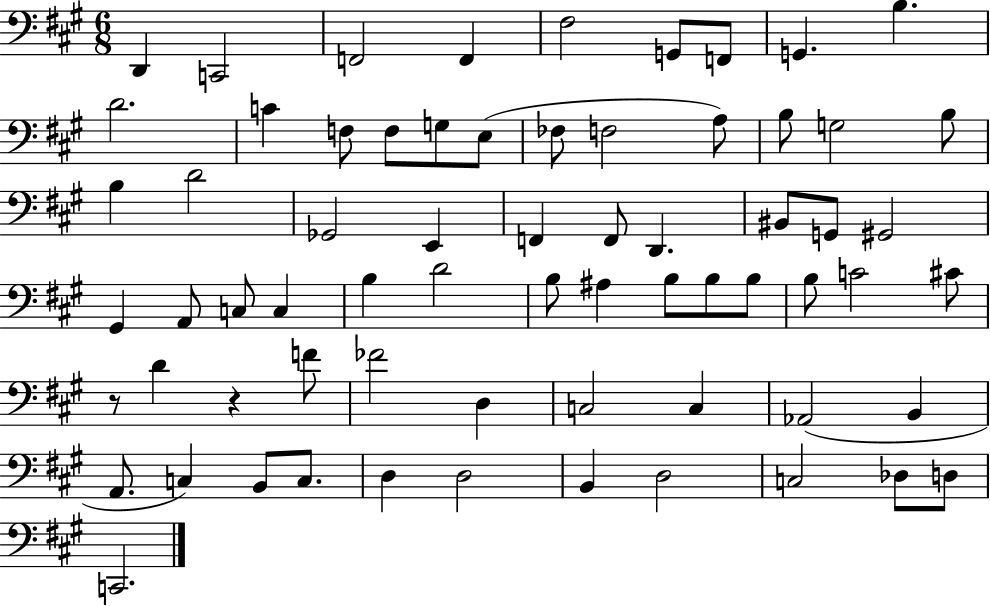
{
  \clef bass
  \numericTimeSignature
  \time 6/8
  \key a \major
  d,4 c,2 | f,2 f,4 | fis2 g,8 f,8 | g,4. b4. | \break d'2. | c'4 f8 f8 g8 e8( | fes8 f2 a8) | b8 g2 b8 | \break b4 d'2 | ges,2 e,4 | f,4 f,8 d,4. | bis,8 g,8 gis,2 | \break gis,4 a,8 c8 c4 | b4 d'2 | b8 ais4 b8 b8 b8 | b8 c'2 cis'8 | \break r8 d'4 r4 f'8 | fes'2 d4 | c2 c4 | aes,2( b,4 | \break a,8. c4) b,8 c8. | d4 d2 | b,4 d2 | c2 des8 d8 | \break c,2. | \bar "|."
}